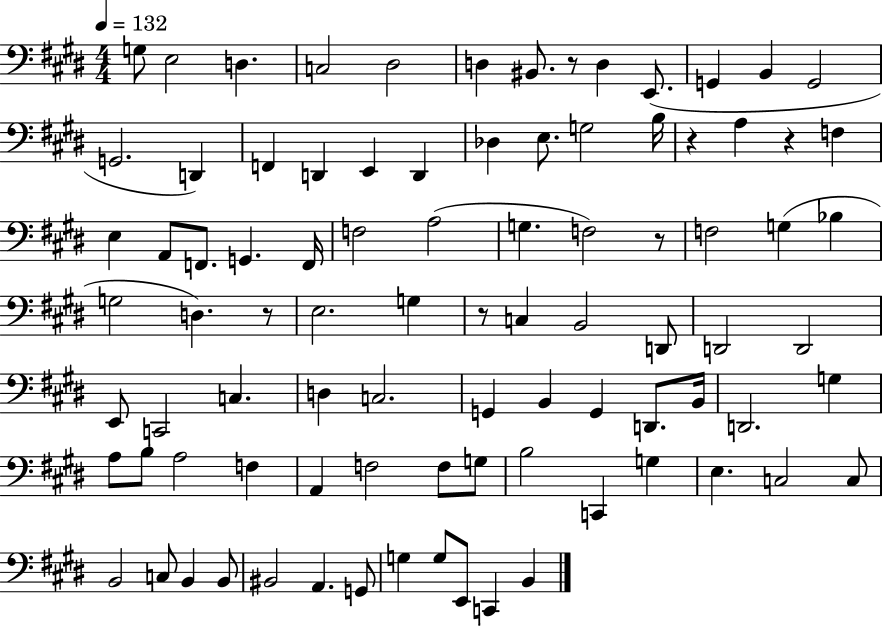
{
  \clef bass
  \numericTimeSignature
  \time 4/4
  \key e \major
  \tempo 4 = 132
  g8 e2 d4. | c2 dis2 | d4 bis,8. r8 d4 e,8.( | g,4 b,4 g,2 | \break g,2. d,4) | f,4 d,4 e,4 d,4 | des4 e8. g2 b16 | r4 a4 r4 f4 | \break e4 a,8 f,8. g,4. f,16 | f2 a2( | g4. f2) r8 | f2 g4( bes4 | \break g2 d4.) r8 | e2. g4 | r8 c4 b,2 d,8 | d,2 d,2 | \break e,8 c,2 c4. | d4 c2. | g,4 b,4 g,4 d,8. b,16 | d,2. g4 | \break a8 b8 a2 f4 | a,4 f2 f8 g8 | b2 c,4 g4 | e4. c2 c8 | \break b,2 c8 b,4 b,8 | bis,2 a,4. g,8 | g4 g8 e,8 c,4 b,4 | \bar "|."
}